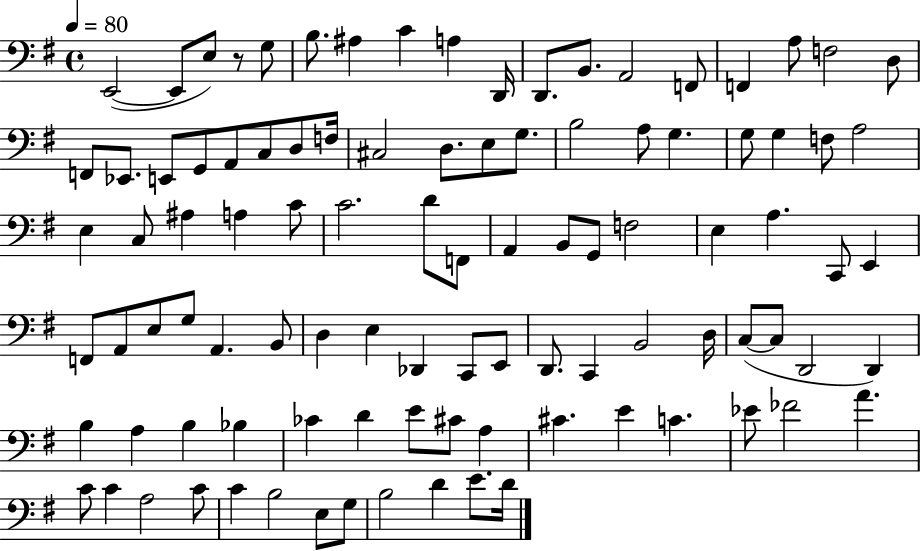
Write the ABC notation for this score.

X:1
T:
M:C
L:1/8
Q:1/4=80
K:G clef=bass
(E,,4- E,, E,) z G, | B,3/2 ^A,2 C2 =A,2 D,,/2 | D,,3/2 B,,3/2 A,,4 =F,, | =F,,2 A, =F,4 D, |
=F,, _E,,3/2 =E,, G,, A,, C, D, =F,/2 | ^C,4 D,3/2 E, G,3/2 | B,4 A, G,3 | G, G,2 =F, A,4 |
E,2 C, ^A,2 =A,2 C | C6 D =F,, | A,,2 B,, G,, =F,4 | E,2 A,3 C,, E,,2 |
=F,, A,, E, G, A,,3 B,, | D,2 E,2 _D,,2 C,, E,, | D,,3/2 C,,2 B,,4 D,/2 | (C,- C, D,,4 D,,2) |
B,2 A,2 B,2 _B,2 | _C2 D2 E ^C A,2 | ^C3 E2 =C3 | _E _F4 A3 |
C C2 A,4 C | C2 B,4 E, G, | B,4 D2 E3/2 D/2 |]